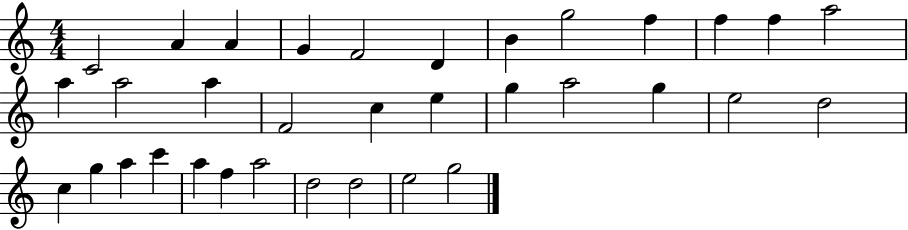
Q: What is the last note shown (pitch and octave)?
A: G5